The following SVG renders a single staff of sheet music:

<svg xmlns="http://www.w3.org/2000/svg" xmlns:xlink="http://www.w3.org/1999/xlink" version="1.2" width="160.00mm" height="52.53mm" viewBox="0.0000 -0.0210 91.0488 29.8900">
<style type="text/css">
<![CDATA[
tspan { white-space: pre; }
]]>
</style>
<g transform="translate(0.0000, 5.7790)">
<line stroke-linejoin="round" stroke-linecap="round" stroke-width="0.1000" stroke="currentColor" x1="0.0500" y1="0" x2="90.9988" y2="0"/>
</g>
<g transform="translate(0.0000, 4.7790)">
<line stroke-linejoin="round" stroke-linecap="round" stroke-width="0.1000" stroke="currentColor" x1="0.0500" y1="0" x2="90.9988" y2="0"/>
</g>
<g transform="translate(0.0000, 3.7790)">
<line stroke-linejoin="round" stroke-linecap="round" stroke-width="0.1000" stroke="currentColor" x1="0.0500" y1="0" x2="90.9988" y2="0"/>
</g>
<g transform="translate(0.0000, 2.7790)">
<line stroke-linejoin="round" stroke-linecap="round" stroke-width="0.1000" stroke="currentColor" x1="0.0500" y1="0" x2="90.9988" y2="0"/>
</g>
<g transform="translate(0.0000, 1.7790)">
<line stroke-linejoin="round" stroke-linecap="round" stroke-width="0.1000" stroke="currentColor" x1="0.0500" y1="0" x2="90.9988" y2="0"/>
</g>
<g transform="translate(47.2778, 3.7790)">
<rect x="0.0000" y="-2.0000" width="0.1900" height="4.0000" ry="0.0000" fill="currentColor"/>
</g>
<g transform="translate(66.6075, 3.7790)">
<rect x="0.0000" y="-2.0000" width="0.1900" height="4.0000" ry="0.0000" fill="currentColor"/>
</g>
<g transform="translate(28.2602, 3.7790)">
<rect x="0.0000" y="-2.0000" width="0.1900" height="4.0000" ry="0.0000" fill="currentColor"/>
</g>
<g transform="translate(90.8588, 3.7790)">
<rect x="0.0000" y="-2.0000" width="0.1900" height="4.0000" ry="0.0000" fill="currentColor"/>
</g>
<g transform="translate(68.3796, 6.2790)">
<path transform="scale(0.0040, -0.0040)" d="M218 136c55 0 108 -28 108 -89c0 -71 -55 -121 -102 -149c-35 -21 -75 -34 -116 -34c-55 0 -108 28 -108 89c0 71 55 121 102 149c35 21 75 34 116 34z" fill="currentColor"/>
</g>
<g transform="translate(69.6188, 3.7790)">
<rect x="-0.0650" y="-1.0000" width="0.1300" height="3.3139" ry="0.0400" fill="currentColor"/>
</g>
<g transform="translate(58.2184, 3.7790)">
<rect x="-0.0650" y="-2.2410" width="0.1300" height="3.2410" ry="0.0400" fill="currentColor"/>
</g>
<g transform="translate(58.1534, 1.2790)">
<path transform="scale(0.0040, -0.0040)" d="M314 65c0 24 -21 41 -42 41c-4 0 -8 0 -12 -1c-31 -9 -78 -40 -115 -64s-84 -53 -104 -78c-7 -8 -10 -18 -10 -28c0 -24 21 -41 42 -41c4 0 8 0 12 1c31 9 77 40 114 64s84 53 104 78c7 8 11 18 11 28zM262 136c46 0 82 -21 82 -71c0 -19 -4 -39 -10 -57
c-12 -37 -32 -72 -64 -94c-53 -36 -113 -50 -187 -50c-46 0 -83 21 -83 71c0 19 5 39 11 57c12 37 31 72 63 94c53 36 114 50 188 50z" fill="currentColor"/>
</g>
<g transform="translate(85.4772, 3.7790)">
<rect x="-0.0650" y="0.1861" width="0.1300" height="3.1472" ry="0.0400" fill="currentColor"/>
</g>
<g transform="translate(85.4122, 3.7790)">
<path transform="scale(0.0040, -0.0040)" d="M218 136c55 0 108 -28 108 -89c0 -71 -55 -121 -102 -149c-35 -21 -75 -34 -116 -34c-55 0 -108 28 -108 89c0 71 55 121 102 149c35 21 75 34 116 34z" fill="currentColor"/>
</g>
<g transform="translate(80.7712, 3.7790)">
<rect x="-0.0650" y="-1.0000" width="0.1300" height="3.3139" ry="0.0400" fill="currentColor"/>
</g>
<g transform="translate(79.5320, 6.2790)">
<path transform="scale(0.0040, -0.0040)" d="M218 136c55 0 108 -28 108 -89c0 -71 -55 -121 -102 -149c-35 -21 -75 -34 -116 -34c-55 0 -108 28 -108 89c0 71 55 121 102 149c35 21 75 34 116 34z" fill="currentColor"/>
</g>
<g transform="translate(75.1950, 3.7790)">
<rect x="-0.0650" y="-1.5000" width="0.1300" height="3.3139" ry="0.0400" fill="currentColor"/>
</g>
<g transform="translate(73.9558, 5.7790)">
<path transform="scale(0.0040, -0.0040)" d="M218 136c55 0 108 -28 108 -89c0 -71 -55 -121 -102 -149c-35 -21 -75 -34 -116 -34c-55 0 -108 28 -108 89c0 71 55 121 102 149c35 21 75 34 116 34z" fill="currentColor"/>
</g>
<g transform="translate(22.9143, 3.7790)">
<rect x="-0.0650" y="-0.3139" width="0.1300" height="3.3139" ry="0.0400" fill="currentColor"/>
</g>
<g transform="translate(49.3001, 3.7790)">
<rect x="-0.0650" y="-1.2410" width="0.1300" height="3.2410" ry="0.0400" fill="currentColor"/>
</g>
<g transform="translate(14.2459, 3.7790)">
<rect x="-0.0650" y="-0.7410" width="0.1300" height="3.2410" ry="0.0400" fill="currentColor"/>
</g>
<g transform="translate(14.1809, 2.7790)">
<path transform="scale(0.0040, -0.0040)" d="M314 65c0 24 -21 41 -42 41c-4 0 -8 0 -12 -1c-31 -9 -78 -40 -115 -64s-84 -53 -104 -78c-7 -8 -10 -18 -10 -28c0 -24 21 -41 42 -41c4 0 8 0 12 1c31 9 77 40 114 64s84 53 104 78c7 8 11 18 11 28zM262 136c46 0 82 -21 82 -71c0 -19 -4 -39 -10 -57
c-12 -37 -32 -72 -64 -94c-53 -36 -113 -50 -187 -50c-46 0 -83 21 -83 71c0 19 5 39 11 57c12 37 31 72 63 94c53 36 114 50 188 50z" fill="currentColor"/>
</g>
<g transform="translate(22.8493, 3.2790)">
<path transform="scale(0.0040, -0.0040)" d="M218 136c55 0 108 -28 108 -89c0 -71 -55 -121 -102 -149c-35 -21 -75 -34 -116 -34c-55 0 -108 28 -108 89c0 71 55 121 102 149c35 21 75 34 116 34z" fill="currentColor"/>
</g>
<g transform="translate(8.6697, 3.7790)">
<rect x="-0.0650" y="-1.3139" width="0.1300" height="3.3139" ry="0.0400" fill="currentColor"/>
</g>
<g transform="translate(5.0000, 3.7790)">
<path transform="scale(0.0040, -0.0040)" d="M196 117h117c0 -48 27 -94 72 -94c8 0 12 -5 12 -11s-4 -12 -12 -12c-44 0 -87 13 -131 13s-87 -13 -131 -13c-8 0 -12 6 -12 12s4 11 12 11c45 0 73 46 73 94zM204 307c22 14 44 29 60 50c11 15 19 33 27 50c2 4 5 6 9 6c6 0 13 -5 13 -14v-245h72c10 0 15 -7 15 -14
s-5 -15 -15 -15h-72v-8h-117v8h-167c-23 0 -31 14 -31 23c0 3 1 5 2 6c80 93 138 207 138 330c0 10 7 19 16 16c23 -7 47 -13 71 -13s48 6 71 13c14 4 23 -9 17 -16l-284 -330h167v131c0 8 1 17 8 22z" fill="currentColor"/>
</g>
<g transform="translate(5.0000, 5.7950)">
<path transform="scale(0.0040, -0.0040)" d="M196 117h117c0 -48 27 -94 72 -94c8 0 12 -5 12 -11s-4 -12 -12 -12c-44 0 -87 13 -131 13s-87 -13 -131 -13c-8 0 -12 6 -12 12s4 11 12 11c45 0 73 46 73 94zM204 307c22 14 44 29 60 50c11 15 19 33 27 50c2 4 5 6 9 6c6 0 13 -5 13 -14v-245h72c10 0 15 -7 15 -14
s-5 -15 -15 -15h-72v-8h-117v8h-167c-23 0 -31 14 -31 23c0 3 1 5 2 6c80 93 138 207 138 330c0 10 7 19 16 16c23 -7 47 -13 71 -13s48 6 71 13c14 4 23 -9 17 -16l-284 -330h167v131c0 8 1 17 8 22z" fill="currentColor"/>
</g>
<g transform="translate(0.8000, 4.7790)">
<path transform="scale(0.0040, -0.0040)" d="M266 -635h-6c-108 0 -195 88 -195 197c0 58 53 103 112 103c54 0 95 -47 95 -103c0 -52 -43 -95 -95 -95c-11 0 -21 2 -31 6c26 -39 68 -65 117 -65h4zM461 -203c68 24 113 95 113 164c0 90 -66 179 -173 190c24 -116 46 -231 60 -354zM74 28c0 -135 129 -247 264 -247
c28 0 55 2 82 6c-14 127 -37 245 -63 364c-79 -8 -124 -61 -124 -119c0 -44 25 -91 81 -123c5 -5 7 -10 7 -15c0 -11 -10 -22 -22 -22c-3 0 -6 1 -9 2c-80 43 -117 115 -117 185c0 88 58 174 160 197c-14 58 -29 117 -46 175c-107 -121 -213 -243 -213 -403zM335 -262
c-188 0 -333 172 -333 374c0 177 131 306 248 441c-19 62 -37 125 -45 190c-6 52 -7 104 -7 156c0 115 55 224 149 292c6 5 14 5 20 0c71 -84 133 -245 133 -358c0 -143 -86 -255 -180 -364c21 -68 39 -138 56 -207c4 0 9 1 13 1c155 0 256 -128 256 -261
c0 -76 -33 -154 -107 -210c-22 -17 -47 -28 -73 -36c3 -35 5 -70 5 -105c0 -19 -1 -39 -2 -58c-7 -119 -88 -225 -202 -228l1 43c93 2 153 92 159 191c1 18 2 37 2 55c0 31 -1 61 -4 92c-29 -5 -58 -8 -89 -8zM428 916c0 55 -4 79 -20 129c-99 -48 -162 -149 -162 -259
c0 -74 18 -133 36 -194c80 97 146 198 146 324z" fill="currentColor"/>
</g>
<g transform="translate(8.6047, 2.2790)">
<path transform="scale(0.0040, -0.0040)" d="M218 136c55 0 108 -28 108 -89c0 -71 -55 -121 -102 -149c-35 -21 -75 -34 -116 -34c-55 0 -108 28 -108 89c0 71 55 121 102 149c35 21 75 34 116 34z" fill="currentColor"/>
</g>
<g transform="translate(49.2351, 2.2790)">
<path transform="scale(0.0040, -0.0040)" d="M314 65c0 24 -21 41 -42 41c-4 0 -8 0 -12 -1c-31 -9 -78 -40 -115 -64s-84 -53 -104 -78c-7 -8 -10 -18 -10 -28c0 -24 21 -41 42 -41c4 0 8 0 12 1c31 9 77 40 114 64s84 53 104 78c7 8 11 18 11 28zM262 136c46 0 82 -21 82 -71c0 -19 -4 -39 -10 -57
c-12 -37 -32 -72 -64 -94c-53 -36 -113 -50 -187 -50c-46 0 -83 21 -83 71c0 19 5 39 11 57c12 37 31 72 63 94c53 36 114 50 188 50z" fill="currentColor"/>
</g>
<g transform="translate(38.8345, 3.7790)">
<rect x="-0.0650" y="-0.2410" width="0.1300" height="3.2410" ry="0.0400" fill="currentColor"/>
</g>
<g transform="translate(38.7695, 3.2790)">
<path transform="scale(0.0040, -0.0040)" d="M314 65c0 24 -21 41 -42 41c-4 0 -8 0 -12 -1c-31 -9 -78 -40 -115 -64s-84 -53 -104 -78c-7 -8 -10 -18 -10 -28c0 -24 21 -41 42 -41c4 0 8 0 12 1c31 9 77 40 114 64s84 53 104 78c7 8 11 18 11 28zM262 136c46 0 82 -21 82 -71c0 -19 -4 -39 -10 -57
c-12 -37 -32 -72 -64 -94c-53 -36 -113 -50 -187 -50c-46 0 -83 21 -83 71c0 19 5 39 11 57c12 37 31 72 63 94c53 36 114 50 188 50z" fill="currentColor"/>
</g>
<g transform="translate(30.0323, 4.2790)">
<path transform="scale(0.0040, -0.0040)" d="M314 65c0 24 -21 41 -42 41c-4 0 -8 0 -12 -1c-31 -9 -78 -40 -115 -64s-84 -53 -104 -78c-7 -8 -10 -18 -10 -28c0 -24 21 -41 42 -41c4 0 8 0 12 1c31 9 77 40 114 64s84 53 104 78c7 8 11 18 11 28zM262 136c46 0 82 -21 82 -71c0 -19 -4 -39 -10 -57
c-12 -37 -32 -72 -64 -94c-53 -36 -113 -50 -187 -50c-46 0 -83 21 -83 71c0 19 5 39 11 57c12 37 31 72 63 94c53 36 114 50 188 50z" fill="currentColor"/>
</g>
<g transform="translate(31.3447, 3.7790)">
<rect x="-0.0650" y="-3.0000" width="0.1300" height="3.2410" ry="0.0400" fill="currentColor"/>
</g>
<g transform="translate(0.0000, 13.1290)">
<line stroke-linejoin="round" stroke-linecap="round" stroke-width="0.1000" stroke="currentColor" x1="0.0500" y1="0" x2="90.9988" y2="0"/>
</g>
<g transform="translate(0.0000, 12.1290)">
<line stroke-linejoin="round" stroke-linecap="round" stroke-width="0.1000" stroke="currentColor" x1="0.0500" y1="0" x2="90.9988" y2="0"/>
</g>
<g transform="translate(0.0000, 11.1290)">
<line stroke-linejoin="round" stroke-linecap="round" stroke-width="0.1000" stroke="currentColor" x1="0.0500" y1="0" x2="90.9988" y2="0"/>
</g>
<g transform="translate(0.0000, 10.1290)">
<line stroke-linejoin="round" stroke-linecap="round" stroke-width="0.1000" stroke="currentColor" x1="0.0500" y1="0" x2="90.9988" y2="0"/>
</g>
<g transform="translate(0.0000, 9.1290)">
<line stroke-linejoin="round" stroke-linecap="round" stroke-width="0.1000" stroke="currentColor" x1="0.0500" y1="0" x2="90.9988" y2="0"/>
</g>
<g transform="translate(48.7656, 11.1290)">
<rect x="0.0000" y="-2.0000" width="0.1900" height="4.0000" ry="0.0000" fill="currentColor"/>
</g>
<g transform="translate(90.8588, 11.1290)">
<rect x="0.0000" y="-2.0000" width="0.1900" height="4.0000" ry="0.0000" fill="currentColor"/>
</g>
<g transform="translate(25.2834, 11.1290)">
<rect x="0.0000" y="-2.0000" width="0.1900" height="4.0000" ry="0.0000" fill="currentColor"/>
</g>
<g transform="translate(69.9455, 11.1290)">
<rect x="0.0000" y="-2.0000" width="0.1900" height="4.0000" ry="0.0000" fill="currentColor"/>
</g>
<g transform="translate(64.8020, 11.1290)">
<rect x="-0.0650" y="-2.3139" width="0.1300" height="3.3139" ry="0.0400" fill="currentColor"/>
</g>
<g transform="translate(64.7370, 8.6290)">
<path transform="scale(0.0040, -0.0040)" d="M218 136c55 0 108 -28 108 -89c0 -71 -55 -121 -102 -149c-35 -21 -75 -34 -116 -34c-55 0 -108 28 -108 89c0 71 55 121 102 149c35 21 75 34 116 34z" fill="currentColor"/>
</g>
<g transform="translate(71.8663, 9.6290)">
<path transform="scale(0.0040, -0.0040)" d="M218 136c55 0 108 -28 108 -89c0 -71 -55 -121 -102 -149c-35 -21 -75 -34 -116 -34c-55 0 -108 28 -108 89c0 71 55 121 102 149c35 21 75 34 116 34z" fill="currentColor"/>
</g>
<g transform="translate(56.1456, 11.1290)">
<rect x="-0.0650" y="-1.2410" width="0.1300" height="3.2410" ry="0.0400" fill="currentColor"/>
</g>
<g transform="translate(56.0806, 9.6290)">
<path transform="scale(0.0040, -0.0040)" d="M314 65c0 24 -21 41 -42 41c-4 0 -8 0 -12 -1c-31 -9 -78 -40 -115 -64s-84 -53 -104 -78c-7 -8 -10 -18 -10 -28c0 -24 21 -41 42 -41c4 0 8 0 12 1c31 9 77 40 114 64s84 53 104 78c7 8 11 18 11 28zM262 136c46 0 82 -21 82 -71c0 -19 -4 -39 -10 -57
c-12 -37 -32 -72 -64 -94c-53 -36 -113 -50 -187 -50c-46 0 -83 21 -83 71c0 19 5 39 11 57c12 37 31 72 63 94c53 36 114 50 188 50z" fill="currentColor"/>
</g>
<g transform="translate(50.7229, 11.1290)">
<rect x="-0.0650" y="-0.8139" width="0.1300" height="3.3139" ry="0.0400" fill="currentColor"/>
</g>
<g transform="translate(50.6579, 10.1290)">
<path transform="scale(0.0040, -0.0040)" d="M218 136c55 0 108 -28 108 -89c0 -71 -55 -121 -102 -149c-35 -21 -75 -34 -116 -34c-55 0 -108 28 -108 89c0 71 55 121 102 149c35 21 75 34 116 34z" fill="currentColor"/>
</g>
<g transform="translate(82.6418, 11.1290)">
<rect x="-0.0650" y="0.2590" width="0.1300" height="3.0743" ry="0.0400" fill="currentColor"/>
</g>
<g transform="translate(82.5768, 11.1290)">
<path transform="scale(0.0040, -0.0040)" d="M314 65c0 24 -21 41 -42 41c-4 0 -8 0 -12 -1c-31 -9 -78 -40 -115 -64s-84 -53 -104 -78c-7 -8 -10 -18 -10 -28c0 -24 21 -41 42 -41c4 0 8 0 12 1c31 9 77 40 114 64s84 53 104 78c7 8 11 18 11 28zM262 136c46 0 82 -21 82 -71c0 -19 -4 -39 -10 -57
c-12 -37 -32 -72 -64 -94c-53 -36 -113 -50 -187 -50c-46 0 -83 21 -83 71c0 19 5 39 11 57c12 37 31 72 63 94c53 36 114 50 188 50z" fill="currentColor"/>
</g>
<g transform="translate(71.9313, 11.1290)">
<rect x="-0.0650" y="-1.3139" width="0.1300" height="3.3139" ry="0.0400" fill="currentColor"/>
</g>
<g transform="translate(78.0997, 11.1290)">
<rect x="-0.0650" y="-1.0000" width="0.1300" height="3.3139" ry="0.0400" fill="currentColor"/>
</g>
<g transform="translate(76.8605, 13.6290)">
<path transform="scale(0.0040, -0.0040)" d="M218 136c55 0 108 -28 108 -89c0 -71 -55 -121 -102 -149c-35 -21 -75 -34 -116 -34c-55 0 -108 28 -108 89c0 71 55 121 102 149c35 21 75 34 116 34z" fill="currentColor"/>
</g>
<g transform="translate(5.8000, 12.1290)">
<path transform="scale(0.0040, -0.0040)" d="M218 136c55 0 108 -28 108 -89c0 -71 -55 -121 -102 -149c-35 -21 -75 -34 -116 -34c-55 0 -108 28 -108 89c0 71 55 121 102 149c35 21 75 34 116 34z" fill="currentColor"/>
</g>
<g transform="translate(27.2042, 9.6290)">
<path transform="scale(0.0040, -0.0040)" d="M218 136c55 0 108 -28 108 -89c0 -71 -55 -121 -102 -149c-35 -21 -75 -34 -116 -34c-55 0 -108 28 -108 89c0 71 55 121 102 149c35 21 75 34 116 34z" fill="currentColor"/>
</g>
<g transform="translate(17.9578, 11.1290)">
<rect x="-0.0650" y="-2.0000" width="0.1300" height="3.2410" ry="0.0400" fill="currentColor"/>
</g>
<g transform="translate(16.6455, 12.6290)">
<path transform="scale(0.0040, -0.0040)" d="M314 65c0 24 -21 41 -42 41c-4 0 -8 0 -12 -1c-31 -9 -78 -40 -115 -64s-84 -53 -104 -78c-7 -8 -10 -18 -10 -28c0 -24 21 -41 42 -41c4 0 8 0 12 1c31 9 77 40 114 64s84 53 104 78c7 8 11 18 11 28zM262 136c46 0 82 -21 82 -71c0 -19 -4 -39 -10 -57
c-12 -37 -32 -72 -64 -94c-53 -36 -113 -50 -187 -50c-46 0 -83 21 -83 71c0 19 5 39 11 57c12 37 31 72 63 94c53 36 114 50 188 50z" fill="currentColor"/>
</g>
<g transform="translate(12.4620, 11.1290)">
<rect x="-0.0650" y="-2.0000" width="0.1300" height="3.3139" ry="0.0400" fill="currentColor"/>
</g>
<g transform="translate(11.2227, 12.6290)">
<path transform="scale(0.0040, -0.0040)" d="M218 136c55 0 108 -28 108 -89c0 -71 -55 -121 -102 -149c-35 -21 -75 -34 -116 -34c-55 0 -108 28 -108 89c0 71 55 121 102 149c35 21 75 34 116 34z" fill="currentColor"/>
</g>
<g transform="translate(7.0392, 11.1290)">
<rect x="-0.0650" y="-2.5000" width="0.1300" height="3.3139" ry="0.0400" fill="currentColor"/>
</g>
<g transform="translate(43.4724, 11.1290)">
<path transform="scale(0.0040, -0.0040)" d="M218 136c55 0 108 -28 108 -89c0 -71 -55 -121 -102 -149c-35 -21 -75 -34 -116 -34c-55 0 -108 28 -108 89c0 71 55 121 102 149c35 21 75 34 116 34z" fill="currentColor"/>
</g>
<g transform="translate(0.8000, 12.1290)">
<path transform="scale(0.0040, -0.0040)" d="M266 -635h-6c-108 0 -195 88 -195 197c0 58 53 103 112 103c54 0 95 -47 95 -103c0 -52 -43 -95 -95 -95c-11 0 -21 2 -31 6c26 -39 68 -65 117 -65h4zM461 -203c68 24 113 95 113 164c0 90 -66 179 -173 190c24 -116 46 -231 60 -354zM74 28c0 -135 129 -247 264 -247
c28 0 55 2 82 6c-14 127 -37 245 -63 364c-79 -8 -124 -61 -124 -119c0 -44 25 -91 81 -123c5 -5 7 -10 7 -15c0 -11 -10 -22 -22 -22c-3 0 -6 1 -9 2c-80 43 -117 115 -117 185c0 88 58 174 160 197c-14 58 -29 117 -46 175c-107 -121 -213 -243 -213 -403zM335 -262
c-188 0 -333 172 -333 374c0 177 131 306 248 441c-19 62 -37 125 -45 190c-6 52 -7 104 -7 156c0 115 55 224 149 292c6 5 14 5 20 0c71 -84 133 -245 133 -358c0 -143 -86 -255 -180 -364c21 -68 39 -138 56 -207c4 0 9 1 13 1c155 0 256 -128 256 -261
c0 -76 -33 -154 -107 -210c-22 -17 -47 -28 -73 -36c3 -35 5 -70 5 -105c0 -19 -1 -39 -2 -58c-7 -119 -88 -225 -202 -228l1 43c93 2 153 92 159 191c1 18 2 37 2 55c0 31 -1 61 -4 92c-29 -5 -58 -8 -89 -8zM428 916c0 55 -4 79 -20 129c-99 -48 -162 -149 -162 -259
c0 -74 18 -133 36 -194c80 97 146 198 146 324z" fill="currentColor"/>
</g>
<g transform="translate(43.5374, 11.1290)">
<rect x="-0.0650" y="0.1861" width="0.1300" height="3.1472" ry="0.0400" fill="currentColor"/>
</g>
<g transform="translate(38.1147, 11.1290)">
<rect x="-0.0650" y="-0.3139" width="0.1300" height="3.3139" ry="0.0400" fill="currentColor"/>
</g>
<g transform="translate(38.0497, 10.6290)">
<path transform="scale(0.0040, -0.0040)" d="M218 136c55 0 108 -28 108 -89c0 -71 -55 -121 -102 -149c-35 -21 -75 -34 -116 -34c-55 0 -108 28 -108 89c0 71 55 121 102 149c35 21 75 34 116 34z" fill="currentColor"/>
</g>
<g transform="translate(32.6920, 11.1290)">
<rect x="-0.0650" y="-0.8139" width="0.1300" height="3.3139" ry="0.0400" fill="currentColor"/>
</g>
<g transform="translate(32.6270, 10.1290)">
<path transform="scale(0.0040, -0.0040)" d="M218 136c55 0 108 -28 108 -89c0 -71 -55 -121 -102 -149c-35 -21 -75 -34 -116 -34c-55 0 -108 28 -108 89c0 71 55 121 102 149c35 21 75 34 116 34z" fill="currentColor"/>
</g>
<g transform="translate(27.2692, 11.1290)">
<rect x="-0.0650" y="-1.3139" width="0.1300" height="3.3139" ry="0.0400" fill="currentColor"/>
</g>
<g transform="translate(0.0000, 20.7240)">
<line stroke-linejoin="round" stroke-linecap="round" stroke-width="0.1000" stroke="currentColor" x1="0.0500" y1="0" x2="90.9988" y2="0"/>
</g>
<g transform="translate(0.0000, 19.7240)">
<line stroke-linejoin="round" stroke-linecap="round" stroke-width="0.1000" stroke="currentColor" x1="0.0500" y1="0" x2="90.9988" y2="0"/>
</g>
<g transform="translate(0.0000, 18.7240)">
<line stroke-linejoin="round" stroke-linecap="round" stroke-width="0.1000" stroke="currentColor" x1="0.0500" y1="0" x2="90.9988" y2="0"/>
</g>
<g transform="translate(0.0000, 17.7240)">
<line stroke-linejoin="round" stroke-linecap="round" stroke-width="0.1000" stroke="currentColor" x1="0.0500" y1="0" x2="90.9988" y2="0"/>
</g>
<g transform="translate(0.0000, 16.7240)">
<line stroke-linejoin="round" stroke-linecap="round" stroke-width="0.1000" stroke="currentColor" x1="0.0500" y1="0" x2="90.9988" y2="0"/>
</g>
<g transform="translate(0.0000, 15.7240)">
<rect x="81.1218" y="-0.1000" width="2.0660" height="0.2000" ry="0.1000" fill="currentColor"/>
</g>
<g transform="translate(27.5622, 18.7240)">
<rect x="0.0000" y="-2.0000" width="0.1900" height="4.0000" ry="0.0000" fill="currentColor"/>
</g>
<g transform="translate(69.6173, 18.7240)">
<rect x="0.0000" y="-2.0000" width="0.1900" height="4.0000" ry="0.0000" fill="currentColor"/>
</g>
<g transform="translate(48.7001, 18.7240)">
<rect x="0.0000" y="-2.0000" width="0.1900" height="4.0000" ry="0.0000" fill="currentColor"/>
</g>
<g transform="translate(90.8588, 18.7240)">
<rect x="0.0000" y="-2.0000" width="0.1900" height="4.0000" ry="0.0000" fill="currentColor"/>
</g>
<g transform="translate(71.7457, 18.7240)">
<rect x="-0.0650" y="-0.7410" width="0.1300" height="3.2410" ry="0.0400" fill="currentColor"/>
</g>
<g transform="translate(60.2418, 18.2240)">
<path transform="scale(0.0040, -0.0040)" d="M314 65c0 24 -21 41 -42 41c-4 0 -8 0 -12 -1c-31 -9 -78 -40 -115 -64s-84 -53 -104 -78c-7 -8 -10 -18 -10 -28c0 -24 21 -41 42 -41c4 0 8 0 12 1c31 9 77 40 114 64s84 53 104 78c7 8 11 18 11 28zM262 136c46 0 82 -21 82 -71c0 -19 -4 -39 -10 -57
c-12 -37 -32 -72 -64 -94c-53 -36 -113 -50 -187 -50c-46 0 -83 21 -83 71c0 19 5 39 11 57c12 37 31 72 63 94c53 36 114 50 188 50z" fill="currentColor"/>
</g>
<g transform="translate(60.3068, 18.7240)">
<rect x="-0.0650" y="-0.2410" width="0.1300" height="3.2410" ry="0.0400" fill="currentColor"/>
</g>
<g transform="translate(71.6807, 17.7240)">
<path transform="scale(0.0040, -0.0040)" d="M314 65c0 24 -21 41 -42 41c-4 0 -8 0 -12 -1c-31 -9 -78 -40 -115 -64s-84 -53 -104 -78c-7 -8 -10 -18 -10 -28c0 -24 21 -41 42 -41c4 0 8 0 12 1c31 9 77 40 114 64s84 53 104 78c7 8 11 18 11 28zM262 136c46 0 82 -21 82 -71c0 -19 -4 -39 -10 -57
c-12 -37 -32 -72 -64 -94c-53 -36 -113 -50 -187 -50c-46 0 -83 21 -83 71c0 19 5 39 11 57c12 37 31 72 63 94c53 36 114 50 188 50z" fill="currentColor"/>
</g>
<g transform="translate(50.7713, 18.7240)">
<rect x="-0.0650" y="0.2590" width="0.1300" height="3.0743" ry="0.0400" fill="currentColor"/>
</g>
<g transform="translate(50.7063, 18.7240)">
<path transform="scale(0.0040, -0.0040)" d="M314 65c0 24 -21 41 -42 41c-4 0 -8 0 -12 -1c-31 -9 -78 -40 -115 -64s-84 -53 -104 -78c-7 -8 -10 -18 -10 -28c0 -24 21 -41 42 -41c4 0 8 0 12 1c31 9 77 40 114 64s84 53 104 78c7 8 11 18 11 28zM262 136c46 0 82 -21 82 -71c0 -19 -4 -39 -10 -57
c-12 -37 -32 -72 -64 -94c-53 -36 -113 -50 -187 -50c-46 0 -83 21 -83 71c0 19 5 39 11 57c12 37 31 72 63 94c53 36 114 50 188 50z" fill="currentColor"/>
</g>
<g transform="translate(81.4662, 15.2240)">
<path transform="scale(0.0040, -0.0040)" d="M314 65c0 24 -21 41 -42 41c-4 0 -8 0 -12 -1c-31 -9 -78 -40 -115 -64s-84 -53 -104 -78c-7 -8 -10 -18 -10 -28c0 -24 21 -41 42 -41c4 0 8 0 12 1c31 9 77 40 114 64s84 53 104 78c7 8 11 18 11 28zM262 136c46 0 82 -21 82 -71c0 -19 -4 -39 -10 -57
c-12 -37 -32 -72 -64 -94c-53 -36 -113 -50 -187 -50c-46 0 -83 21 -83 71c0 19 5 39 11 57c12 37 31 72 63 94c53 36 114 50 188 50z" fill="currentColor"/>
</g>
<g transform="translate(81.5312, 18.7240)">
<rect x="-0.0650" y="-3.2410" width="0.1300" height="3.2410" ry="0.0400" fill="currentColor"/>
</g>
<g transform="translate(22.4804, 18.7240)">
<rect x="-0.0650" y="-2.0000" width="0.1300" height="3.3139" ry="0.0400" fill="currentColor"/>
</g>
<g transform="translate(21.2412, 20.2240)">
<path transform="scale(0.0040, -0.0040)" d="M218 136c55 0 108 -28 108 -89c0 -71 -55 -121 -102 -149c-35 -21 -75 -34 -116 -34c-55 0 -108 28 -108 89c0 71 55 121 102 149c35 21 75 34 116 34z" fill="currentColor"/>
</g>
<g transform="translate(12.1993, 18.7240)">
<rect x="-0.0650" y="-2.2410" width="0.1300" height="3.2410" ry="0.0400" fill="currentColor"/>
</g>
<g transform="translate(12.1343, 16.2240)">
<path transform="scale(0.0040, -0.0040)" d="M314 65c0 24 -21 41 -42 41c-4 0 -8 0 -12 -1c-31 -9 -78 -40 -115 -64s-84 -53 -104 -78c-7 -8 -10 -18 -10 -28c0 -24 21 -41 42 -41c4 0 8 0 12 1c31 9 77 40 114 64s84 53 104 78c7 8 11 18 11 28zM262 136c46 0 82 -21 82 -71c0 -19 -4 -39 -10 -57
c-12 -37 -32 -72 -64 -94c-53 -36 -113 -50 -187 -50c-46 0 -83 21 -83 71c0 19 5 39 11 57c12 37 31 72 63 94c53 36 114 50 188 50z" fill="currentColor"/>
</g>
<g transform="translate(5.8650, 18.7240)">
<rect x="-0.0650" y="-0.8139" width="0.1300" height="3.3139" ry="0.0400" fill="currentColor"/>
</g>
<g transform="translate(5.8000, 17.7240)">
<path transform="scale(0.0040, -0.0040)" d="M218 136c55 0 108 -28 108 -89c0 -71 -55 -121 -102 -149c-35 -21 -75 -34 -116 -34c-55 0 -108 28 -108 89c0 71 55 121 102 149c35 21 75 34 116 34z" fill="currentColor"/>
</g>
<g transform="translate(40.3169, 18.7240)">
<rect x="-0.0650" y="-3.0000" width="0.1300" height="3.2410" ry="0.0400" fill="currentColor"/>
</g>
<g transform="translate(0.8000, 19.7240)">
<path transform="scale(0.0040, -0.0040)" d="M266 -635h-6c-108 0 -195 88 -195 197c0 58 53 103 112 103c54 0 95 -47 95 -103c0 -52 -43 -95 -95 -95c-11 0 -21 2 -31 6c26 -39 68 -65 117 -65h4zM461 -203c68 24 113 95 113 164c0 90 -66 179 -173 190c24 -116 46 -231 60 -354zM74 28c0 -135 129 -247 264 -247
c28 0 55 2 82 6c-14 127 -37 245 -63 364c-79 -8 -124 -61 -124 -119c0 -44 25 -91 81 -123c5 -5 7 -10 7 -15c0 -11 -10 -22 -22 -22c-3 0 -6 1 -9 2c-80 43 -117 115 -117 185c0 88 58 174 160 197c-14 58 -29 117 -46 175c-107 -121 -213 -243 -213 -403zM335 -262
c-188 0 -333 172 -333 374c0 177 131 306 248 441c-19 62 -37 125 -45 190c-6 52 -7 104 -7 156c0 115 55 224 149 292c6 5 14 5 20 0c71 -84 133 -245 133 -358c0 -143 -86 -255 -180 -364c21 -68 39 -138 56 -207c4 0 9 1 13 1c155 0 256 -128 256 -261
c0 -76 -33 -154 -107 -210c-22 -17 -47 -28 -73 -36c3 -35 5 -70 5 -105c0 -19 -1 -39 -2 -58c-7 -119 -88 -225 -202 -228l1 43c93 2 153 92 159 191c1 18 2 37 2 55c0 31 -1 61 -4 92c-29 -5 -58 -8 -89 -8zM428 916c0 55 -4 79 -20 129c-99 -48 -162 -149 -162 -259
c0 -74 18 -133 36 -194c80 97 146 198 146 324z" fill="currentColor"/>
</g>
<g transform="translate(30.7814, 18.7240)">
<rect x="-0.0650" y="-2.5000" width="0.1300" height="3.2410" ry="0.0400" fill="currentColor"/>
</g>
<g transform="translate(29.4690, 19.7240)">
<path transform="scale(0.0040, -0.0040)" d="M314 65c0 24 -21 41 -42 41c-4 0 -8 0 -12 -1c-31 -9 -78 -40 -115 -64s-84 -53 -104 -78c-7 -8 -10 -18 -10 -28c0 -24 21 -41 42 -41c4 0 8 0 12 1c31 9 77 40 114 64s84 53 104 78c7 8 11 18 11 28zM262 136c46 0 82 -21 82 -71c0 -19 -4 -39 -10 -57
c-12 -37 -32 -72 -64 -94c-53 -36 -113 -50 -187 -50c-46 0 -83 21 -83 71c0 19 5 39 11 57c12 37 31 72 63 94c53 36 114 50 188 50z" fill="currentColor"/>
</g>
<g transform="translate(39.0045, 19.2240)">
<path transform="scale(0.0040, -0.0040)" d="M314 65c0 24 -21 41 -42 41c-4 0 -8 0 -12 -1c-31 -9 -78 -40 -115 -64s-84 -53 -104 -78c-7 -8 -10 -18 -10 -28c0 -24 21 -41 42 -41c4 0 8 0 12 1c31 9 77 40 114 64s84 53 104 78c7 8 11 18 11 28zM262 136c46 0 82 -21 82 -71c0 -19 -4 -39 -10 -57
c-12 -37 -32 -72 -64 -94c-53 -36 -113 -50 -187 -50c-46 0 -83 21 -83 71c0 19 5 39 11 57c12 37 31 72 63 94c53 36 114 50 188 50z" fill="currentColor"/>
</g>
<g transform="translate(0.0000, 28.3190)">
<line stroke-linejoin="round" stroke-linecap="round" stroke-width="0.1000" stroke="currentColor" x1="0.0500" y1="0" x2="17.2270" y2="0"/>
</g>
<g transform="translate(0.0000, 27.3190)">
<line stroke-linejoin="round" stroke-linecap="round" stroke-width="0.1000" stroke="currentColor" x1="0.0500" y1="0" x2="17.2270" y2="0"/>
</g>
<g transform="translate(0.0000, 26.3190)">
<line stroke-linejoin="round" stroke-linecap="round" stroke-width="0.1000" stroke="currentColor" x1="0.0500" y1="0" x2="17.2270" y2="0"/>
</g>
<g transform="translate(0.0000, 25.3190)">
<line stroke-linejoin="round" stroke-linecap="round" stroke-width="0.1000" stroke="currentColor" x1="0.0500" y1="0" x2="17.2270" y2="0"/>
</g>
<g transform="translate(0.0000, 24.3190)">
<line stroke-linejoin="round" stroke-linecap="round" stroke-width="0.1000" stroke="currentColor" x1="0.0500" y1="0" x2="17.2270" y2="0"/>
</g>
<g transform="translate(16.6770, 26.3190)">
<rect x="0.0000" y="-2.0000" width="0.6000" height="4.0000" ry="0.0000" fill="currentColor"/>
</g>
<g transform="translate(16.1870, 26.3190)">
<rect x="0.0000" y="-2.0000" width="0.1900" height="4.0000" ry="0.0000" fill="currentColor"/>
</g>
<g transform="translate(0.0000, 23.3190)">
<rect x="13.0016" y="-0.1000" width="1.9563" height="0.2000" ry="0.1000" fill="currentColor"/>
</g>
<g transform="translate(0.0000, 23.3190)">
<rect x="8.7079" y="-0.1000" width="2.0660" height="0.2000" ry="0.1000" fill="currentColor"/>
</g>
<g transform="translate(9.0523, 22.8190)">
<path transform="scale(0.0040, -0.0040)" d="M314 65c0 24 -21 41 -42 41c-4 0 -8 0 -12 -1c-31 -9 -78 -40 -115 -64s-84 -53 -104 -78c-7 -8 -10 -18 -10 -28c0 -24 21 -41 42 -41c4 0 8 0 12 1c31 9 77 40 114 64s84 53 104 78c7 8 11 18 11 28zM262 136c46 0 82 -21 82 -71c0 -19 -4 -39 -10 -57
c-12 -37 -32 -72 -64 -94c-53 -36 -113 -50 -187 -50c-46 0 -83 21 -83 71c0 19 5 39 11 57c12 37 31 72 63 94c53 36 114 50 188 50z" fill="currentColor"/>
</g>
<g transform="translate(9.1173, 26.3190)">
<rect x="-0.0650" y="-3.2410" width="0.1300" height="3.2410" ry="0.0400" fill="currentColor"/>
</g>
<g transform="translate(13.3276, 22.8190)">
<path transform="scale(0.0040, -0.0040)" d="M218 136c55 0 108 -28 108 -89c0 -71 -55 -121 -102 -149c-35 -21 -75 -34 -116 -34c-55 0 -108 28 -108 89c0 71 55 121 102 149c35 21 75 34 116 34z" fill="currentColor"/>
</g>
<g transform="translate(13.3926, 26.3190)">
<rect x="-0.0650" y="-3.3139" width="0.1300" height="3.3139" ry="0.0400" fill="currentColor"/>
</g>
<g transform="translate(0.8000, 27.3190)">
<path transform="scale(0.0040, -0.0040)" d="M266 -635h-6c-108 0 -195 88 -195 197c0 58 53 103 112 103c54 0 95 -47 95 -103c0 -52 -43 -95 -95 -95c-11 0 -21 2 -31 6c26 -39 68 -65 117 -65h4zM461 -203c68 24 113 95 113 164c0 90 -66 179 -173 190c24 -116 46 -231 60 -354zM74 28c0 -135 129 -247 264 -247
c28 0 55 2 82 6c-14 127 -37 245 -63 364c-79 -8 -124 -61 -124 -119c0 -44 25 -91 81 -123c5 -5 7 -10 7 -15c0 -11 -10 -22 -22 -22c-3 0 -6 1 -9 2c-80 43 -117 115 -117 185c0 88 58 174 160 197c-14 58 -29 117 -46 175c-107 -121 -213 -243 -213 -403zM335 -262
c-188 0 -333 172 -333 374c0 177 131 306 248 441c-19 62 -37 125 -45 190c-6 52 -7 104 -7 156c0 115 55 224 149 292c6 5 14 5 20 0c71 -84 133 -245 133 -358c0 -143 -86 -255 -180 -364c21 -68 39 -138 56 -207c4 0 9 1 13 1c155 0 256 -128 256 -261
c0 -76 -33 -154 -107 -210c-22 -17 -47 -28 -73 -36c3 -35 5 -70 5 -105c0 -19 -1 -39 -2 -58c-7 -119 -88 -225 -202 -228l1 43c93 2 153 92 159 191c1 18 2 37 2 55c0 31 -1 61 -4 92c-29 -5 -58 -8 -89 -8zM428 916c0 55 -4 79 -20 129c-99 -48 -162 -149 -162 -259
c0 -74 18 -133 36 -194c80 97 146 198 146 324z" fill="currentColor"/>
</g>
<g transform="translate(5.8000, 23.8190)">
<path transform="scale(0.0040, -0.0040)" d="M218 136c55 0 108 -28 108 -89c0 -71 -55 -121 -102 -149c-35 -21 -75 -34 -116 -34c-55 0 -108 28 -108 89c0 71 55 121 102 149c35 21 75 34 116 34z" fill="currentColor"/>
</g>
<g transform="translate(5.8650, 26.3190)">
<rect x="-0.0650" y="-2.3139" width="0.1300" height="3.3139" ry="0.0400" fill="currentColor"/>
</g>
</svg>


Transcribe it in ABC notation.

X:1
T:
M:4/4
L:1/8
K:C
e2 d4 c2 | A4 c4 | e4 g4 | D2 E2 D2 B2 |
G2 F2 F4 | e2 d2 c2 B2 | d2 e4 g2 | e2 D2 B4 |
d2 g4 F2 | G4 A4 | B4 c4 | d4 b4 |
g2 b4 b2 |]